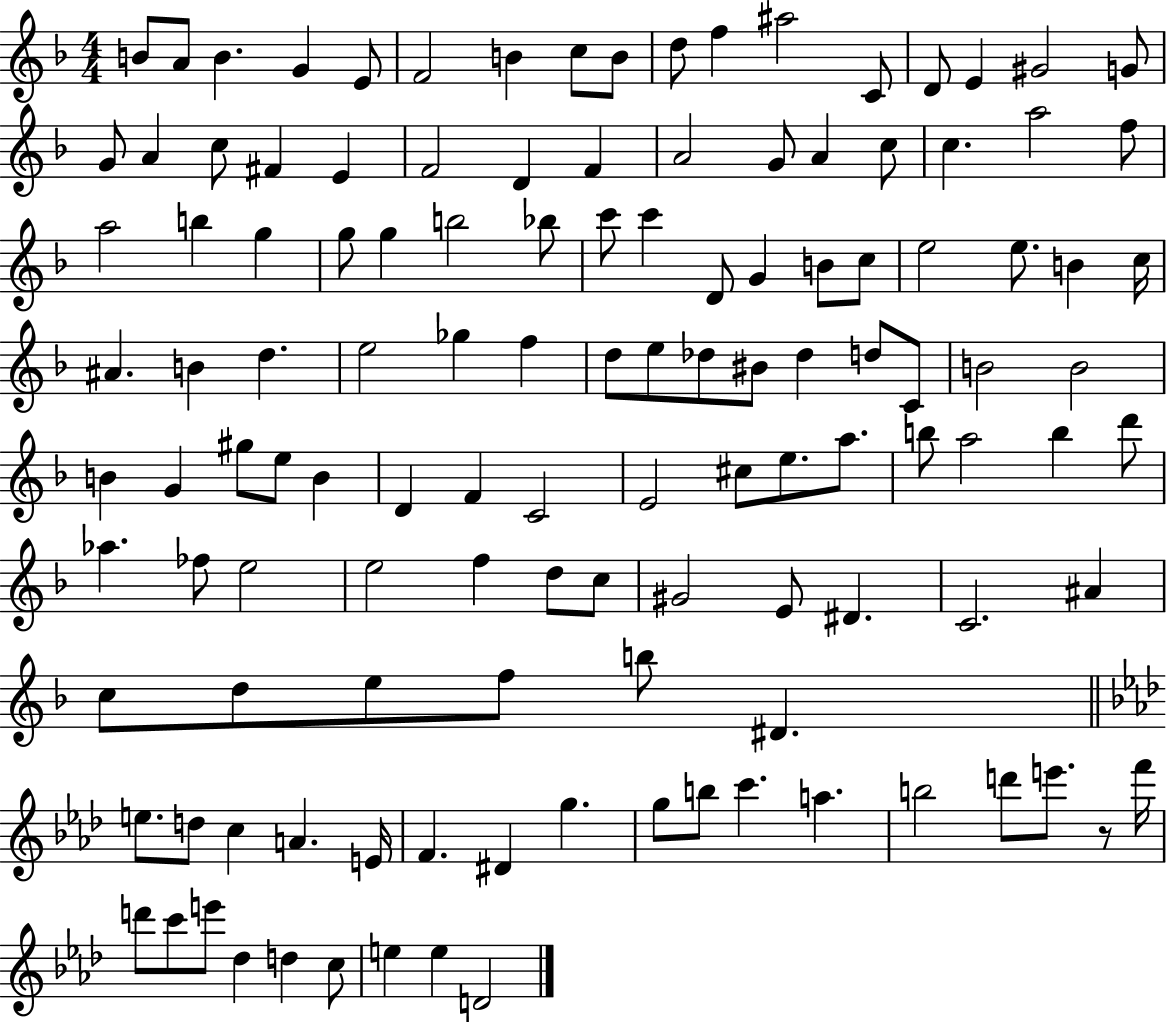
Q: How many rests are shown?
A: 1